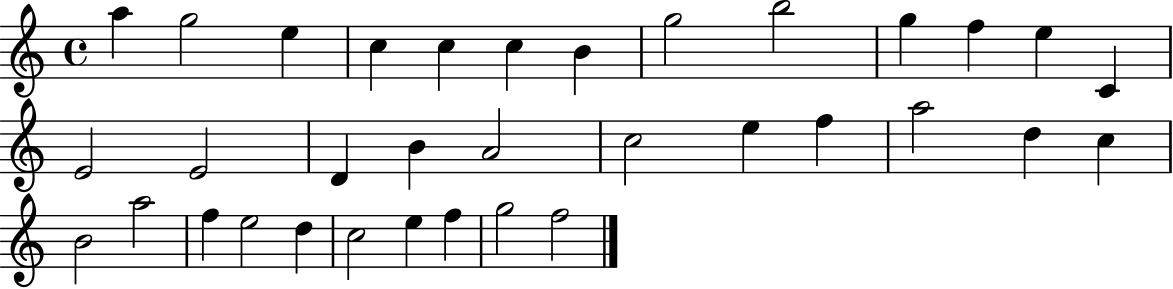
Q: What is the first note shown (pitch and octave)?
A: A5